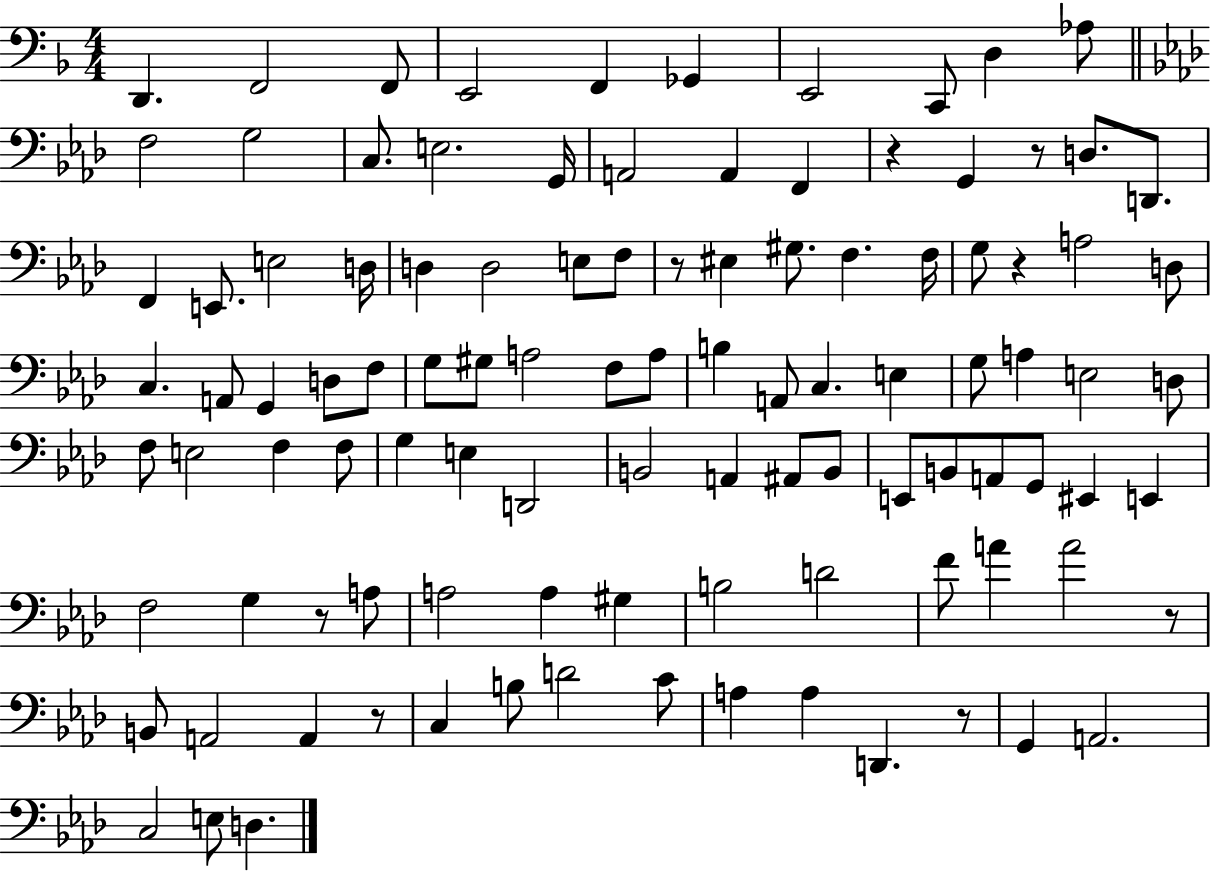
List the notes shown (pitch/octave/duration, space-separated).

D2/q. F2/h F2/e E2/h F2/q Gb2/q E2/h C2/e D3/q Ab3/e F3/h G3/h C3/e. E3/h. G2/s A2/h A2/q F2/q R/q G2/q R/e D3/e. D2/e. F2/q E2/e. E3/h D3/s D3/q D3/h E3/e F3/e R/e E#3/q G#3/e. F3/q. F3/s G3/e R/q A3/h D3/e C3/q. A2/e G2/q D3/e F3/e G3/e G#3/e A3/h F3/e A3/e B3/q A2/e C3/q. E3/q G3/e A3/q E3/h D3/e F3/e E3/h F3/q F3/e G3/q E3/q D2/h B2/h A2/q A#2/e B2/e E2/e B2/e A2/e G2/e E#2/q E2/q F3/h G3/q R/e A3/e A3/h A3/q G#3/q B3/h D4/h F4/e A4/q A4/h R/e B2/e A2/h A2/q R/e C3/q B3/e D4/h C4/e A3/q A3/q D2/q. R/e G2/q A2/h. C3/h E3/e D3/q.